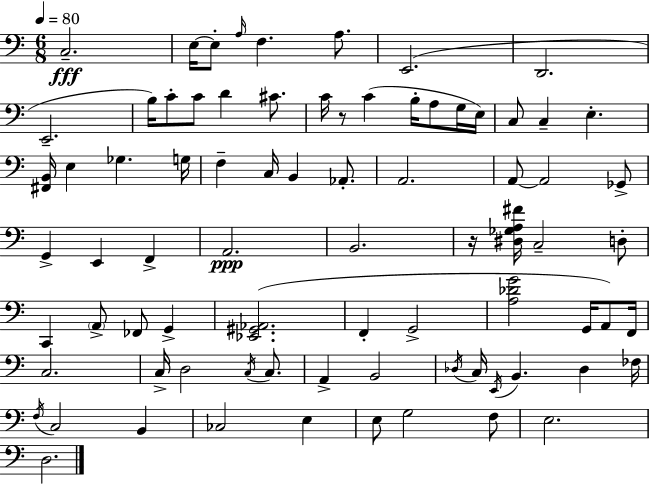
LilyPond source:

{
  \clef bass
  \numericTimeSignature
  \time 6/8
  \key c \major
  \tempo 4 = 80
  c2.--\fff | e16~ e8-. \grace { a16 } f4. a8. | e,2.( | d,2. | \break e,2.-- | b16) c'8-. c'8 d'4 cis'8. | c'16 r8 c'4( b16-. a8 g16 e16) | c8 c4-- e4.-. | \break <fis, b,>16 e4 ges4. g16 | f4-- c16 b,4 aes,8.-. | a,2. | a,8~ a,2 ges,8-> | \break g,4-> e,4 f,4-> | a,2.\ppp | b,2. | r16 <dis ges a fis'>16 c2-- d8-. | \break c,4 \parenthesize a,8-> fes,8 g,4-> | <ees, gis, aes,>2.( | f,4-. g,2-> | <a des' g'>2 g,16 a,8) f,16 | \break c2. | c16-> d2 \acciaccatura { c16 } c8. | a,4-> b,2 | \acciaccatura { des16 } c16 \acciaccatura { e,16 } b,4. des4 fes16 | \break \acciaccatura { f16 } c2 b,4 | ces2 e4 | e8 g2 f8 | e2. | \break d2. | \bar "|."
}